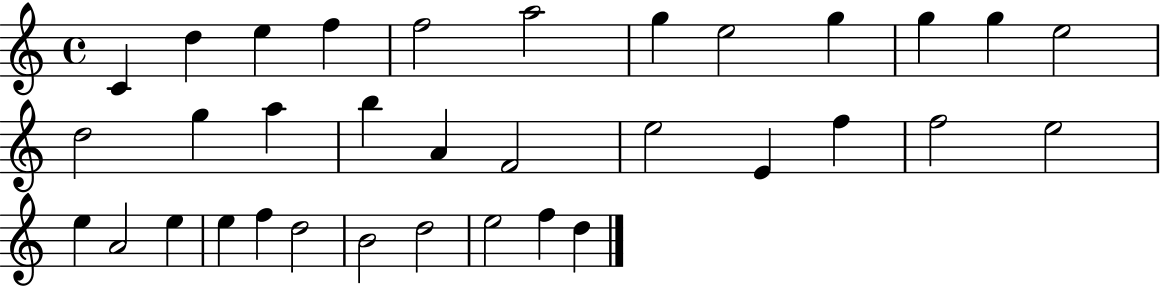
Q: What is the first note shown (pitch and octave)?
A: C4